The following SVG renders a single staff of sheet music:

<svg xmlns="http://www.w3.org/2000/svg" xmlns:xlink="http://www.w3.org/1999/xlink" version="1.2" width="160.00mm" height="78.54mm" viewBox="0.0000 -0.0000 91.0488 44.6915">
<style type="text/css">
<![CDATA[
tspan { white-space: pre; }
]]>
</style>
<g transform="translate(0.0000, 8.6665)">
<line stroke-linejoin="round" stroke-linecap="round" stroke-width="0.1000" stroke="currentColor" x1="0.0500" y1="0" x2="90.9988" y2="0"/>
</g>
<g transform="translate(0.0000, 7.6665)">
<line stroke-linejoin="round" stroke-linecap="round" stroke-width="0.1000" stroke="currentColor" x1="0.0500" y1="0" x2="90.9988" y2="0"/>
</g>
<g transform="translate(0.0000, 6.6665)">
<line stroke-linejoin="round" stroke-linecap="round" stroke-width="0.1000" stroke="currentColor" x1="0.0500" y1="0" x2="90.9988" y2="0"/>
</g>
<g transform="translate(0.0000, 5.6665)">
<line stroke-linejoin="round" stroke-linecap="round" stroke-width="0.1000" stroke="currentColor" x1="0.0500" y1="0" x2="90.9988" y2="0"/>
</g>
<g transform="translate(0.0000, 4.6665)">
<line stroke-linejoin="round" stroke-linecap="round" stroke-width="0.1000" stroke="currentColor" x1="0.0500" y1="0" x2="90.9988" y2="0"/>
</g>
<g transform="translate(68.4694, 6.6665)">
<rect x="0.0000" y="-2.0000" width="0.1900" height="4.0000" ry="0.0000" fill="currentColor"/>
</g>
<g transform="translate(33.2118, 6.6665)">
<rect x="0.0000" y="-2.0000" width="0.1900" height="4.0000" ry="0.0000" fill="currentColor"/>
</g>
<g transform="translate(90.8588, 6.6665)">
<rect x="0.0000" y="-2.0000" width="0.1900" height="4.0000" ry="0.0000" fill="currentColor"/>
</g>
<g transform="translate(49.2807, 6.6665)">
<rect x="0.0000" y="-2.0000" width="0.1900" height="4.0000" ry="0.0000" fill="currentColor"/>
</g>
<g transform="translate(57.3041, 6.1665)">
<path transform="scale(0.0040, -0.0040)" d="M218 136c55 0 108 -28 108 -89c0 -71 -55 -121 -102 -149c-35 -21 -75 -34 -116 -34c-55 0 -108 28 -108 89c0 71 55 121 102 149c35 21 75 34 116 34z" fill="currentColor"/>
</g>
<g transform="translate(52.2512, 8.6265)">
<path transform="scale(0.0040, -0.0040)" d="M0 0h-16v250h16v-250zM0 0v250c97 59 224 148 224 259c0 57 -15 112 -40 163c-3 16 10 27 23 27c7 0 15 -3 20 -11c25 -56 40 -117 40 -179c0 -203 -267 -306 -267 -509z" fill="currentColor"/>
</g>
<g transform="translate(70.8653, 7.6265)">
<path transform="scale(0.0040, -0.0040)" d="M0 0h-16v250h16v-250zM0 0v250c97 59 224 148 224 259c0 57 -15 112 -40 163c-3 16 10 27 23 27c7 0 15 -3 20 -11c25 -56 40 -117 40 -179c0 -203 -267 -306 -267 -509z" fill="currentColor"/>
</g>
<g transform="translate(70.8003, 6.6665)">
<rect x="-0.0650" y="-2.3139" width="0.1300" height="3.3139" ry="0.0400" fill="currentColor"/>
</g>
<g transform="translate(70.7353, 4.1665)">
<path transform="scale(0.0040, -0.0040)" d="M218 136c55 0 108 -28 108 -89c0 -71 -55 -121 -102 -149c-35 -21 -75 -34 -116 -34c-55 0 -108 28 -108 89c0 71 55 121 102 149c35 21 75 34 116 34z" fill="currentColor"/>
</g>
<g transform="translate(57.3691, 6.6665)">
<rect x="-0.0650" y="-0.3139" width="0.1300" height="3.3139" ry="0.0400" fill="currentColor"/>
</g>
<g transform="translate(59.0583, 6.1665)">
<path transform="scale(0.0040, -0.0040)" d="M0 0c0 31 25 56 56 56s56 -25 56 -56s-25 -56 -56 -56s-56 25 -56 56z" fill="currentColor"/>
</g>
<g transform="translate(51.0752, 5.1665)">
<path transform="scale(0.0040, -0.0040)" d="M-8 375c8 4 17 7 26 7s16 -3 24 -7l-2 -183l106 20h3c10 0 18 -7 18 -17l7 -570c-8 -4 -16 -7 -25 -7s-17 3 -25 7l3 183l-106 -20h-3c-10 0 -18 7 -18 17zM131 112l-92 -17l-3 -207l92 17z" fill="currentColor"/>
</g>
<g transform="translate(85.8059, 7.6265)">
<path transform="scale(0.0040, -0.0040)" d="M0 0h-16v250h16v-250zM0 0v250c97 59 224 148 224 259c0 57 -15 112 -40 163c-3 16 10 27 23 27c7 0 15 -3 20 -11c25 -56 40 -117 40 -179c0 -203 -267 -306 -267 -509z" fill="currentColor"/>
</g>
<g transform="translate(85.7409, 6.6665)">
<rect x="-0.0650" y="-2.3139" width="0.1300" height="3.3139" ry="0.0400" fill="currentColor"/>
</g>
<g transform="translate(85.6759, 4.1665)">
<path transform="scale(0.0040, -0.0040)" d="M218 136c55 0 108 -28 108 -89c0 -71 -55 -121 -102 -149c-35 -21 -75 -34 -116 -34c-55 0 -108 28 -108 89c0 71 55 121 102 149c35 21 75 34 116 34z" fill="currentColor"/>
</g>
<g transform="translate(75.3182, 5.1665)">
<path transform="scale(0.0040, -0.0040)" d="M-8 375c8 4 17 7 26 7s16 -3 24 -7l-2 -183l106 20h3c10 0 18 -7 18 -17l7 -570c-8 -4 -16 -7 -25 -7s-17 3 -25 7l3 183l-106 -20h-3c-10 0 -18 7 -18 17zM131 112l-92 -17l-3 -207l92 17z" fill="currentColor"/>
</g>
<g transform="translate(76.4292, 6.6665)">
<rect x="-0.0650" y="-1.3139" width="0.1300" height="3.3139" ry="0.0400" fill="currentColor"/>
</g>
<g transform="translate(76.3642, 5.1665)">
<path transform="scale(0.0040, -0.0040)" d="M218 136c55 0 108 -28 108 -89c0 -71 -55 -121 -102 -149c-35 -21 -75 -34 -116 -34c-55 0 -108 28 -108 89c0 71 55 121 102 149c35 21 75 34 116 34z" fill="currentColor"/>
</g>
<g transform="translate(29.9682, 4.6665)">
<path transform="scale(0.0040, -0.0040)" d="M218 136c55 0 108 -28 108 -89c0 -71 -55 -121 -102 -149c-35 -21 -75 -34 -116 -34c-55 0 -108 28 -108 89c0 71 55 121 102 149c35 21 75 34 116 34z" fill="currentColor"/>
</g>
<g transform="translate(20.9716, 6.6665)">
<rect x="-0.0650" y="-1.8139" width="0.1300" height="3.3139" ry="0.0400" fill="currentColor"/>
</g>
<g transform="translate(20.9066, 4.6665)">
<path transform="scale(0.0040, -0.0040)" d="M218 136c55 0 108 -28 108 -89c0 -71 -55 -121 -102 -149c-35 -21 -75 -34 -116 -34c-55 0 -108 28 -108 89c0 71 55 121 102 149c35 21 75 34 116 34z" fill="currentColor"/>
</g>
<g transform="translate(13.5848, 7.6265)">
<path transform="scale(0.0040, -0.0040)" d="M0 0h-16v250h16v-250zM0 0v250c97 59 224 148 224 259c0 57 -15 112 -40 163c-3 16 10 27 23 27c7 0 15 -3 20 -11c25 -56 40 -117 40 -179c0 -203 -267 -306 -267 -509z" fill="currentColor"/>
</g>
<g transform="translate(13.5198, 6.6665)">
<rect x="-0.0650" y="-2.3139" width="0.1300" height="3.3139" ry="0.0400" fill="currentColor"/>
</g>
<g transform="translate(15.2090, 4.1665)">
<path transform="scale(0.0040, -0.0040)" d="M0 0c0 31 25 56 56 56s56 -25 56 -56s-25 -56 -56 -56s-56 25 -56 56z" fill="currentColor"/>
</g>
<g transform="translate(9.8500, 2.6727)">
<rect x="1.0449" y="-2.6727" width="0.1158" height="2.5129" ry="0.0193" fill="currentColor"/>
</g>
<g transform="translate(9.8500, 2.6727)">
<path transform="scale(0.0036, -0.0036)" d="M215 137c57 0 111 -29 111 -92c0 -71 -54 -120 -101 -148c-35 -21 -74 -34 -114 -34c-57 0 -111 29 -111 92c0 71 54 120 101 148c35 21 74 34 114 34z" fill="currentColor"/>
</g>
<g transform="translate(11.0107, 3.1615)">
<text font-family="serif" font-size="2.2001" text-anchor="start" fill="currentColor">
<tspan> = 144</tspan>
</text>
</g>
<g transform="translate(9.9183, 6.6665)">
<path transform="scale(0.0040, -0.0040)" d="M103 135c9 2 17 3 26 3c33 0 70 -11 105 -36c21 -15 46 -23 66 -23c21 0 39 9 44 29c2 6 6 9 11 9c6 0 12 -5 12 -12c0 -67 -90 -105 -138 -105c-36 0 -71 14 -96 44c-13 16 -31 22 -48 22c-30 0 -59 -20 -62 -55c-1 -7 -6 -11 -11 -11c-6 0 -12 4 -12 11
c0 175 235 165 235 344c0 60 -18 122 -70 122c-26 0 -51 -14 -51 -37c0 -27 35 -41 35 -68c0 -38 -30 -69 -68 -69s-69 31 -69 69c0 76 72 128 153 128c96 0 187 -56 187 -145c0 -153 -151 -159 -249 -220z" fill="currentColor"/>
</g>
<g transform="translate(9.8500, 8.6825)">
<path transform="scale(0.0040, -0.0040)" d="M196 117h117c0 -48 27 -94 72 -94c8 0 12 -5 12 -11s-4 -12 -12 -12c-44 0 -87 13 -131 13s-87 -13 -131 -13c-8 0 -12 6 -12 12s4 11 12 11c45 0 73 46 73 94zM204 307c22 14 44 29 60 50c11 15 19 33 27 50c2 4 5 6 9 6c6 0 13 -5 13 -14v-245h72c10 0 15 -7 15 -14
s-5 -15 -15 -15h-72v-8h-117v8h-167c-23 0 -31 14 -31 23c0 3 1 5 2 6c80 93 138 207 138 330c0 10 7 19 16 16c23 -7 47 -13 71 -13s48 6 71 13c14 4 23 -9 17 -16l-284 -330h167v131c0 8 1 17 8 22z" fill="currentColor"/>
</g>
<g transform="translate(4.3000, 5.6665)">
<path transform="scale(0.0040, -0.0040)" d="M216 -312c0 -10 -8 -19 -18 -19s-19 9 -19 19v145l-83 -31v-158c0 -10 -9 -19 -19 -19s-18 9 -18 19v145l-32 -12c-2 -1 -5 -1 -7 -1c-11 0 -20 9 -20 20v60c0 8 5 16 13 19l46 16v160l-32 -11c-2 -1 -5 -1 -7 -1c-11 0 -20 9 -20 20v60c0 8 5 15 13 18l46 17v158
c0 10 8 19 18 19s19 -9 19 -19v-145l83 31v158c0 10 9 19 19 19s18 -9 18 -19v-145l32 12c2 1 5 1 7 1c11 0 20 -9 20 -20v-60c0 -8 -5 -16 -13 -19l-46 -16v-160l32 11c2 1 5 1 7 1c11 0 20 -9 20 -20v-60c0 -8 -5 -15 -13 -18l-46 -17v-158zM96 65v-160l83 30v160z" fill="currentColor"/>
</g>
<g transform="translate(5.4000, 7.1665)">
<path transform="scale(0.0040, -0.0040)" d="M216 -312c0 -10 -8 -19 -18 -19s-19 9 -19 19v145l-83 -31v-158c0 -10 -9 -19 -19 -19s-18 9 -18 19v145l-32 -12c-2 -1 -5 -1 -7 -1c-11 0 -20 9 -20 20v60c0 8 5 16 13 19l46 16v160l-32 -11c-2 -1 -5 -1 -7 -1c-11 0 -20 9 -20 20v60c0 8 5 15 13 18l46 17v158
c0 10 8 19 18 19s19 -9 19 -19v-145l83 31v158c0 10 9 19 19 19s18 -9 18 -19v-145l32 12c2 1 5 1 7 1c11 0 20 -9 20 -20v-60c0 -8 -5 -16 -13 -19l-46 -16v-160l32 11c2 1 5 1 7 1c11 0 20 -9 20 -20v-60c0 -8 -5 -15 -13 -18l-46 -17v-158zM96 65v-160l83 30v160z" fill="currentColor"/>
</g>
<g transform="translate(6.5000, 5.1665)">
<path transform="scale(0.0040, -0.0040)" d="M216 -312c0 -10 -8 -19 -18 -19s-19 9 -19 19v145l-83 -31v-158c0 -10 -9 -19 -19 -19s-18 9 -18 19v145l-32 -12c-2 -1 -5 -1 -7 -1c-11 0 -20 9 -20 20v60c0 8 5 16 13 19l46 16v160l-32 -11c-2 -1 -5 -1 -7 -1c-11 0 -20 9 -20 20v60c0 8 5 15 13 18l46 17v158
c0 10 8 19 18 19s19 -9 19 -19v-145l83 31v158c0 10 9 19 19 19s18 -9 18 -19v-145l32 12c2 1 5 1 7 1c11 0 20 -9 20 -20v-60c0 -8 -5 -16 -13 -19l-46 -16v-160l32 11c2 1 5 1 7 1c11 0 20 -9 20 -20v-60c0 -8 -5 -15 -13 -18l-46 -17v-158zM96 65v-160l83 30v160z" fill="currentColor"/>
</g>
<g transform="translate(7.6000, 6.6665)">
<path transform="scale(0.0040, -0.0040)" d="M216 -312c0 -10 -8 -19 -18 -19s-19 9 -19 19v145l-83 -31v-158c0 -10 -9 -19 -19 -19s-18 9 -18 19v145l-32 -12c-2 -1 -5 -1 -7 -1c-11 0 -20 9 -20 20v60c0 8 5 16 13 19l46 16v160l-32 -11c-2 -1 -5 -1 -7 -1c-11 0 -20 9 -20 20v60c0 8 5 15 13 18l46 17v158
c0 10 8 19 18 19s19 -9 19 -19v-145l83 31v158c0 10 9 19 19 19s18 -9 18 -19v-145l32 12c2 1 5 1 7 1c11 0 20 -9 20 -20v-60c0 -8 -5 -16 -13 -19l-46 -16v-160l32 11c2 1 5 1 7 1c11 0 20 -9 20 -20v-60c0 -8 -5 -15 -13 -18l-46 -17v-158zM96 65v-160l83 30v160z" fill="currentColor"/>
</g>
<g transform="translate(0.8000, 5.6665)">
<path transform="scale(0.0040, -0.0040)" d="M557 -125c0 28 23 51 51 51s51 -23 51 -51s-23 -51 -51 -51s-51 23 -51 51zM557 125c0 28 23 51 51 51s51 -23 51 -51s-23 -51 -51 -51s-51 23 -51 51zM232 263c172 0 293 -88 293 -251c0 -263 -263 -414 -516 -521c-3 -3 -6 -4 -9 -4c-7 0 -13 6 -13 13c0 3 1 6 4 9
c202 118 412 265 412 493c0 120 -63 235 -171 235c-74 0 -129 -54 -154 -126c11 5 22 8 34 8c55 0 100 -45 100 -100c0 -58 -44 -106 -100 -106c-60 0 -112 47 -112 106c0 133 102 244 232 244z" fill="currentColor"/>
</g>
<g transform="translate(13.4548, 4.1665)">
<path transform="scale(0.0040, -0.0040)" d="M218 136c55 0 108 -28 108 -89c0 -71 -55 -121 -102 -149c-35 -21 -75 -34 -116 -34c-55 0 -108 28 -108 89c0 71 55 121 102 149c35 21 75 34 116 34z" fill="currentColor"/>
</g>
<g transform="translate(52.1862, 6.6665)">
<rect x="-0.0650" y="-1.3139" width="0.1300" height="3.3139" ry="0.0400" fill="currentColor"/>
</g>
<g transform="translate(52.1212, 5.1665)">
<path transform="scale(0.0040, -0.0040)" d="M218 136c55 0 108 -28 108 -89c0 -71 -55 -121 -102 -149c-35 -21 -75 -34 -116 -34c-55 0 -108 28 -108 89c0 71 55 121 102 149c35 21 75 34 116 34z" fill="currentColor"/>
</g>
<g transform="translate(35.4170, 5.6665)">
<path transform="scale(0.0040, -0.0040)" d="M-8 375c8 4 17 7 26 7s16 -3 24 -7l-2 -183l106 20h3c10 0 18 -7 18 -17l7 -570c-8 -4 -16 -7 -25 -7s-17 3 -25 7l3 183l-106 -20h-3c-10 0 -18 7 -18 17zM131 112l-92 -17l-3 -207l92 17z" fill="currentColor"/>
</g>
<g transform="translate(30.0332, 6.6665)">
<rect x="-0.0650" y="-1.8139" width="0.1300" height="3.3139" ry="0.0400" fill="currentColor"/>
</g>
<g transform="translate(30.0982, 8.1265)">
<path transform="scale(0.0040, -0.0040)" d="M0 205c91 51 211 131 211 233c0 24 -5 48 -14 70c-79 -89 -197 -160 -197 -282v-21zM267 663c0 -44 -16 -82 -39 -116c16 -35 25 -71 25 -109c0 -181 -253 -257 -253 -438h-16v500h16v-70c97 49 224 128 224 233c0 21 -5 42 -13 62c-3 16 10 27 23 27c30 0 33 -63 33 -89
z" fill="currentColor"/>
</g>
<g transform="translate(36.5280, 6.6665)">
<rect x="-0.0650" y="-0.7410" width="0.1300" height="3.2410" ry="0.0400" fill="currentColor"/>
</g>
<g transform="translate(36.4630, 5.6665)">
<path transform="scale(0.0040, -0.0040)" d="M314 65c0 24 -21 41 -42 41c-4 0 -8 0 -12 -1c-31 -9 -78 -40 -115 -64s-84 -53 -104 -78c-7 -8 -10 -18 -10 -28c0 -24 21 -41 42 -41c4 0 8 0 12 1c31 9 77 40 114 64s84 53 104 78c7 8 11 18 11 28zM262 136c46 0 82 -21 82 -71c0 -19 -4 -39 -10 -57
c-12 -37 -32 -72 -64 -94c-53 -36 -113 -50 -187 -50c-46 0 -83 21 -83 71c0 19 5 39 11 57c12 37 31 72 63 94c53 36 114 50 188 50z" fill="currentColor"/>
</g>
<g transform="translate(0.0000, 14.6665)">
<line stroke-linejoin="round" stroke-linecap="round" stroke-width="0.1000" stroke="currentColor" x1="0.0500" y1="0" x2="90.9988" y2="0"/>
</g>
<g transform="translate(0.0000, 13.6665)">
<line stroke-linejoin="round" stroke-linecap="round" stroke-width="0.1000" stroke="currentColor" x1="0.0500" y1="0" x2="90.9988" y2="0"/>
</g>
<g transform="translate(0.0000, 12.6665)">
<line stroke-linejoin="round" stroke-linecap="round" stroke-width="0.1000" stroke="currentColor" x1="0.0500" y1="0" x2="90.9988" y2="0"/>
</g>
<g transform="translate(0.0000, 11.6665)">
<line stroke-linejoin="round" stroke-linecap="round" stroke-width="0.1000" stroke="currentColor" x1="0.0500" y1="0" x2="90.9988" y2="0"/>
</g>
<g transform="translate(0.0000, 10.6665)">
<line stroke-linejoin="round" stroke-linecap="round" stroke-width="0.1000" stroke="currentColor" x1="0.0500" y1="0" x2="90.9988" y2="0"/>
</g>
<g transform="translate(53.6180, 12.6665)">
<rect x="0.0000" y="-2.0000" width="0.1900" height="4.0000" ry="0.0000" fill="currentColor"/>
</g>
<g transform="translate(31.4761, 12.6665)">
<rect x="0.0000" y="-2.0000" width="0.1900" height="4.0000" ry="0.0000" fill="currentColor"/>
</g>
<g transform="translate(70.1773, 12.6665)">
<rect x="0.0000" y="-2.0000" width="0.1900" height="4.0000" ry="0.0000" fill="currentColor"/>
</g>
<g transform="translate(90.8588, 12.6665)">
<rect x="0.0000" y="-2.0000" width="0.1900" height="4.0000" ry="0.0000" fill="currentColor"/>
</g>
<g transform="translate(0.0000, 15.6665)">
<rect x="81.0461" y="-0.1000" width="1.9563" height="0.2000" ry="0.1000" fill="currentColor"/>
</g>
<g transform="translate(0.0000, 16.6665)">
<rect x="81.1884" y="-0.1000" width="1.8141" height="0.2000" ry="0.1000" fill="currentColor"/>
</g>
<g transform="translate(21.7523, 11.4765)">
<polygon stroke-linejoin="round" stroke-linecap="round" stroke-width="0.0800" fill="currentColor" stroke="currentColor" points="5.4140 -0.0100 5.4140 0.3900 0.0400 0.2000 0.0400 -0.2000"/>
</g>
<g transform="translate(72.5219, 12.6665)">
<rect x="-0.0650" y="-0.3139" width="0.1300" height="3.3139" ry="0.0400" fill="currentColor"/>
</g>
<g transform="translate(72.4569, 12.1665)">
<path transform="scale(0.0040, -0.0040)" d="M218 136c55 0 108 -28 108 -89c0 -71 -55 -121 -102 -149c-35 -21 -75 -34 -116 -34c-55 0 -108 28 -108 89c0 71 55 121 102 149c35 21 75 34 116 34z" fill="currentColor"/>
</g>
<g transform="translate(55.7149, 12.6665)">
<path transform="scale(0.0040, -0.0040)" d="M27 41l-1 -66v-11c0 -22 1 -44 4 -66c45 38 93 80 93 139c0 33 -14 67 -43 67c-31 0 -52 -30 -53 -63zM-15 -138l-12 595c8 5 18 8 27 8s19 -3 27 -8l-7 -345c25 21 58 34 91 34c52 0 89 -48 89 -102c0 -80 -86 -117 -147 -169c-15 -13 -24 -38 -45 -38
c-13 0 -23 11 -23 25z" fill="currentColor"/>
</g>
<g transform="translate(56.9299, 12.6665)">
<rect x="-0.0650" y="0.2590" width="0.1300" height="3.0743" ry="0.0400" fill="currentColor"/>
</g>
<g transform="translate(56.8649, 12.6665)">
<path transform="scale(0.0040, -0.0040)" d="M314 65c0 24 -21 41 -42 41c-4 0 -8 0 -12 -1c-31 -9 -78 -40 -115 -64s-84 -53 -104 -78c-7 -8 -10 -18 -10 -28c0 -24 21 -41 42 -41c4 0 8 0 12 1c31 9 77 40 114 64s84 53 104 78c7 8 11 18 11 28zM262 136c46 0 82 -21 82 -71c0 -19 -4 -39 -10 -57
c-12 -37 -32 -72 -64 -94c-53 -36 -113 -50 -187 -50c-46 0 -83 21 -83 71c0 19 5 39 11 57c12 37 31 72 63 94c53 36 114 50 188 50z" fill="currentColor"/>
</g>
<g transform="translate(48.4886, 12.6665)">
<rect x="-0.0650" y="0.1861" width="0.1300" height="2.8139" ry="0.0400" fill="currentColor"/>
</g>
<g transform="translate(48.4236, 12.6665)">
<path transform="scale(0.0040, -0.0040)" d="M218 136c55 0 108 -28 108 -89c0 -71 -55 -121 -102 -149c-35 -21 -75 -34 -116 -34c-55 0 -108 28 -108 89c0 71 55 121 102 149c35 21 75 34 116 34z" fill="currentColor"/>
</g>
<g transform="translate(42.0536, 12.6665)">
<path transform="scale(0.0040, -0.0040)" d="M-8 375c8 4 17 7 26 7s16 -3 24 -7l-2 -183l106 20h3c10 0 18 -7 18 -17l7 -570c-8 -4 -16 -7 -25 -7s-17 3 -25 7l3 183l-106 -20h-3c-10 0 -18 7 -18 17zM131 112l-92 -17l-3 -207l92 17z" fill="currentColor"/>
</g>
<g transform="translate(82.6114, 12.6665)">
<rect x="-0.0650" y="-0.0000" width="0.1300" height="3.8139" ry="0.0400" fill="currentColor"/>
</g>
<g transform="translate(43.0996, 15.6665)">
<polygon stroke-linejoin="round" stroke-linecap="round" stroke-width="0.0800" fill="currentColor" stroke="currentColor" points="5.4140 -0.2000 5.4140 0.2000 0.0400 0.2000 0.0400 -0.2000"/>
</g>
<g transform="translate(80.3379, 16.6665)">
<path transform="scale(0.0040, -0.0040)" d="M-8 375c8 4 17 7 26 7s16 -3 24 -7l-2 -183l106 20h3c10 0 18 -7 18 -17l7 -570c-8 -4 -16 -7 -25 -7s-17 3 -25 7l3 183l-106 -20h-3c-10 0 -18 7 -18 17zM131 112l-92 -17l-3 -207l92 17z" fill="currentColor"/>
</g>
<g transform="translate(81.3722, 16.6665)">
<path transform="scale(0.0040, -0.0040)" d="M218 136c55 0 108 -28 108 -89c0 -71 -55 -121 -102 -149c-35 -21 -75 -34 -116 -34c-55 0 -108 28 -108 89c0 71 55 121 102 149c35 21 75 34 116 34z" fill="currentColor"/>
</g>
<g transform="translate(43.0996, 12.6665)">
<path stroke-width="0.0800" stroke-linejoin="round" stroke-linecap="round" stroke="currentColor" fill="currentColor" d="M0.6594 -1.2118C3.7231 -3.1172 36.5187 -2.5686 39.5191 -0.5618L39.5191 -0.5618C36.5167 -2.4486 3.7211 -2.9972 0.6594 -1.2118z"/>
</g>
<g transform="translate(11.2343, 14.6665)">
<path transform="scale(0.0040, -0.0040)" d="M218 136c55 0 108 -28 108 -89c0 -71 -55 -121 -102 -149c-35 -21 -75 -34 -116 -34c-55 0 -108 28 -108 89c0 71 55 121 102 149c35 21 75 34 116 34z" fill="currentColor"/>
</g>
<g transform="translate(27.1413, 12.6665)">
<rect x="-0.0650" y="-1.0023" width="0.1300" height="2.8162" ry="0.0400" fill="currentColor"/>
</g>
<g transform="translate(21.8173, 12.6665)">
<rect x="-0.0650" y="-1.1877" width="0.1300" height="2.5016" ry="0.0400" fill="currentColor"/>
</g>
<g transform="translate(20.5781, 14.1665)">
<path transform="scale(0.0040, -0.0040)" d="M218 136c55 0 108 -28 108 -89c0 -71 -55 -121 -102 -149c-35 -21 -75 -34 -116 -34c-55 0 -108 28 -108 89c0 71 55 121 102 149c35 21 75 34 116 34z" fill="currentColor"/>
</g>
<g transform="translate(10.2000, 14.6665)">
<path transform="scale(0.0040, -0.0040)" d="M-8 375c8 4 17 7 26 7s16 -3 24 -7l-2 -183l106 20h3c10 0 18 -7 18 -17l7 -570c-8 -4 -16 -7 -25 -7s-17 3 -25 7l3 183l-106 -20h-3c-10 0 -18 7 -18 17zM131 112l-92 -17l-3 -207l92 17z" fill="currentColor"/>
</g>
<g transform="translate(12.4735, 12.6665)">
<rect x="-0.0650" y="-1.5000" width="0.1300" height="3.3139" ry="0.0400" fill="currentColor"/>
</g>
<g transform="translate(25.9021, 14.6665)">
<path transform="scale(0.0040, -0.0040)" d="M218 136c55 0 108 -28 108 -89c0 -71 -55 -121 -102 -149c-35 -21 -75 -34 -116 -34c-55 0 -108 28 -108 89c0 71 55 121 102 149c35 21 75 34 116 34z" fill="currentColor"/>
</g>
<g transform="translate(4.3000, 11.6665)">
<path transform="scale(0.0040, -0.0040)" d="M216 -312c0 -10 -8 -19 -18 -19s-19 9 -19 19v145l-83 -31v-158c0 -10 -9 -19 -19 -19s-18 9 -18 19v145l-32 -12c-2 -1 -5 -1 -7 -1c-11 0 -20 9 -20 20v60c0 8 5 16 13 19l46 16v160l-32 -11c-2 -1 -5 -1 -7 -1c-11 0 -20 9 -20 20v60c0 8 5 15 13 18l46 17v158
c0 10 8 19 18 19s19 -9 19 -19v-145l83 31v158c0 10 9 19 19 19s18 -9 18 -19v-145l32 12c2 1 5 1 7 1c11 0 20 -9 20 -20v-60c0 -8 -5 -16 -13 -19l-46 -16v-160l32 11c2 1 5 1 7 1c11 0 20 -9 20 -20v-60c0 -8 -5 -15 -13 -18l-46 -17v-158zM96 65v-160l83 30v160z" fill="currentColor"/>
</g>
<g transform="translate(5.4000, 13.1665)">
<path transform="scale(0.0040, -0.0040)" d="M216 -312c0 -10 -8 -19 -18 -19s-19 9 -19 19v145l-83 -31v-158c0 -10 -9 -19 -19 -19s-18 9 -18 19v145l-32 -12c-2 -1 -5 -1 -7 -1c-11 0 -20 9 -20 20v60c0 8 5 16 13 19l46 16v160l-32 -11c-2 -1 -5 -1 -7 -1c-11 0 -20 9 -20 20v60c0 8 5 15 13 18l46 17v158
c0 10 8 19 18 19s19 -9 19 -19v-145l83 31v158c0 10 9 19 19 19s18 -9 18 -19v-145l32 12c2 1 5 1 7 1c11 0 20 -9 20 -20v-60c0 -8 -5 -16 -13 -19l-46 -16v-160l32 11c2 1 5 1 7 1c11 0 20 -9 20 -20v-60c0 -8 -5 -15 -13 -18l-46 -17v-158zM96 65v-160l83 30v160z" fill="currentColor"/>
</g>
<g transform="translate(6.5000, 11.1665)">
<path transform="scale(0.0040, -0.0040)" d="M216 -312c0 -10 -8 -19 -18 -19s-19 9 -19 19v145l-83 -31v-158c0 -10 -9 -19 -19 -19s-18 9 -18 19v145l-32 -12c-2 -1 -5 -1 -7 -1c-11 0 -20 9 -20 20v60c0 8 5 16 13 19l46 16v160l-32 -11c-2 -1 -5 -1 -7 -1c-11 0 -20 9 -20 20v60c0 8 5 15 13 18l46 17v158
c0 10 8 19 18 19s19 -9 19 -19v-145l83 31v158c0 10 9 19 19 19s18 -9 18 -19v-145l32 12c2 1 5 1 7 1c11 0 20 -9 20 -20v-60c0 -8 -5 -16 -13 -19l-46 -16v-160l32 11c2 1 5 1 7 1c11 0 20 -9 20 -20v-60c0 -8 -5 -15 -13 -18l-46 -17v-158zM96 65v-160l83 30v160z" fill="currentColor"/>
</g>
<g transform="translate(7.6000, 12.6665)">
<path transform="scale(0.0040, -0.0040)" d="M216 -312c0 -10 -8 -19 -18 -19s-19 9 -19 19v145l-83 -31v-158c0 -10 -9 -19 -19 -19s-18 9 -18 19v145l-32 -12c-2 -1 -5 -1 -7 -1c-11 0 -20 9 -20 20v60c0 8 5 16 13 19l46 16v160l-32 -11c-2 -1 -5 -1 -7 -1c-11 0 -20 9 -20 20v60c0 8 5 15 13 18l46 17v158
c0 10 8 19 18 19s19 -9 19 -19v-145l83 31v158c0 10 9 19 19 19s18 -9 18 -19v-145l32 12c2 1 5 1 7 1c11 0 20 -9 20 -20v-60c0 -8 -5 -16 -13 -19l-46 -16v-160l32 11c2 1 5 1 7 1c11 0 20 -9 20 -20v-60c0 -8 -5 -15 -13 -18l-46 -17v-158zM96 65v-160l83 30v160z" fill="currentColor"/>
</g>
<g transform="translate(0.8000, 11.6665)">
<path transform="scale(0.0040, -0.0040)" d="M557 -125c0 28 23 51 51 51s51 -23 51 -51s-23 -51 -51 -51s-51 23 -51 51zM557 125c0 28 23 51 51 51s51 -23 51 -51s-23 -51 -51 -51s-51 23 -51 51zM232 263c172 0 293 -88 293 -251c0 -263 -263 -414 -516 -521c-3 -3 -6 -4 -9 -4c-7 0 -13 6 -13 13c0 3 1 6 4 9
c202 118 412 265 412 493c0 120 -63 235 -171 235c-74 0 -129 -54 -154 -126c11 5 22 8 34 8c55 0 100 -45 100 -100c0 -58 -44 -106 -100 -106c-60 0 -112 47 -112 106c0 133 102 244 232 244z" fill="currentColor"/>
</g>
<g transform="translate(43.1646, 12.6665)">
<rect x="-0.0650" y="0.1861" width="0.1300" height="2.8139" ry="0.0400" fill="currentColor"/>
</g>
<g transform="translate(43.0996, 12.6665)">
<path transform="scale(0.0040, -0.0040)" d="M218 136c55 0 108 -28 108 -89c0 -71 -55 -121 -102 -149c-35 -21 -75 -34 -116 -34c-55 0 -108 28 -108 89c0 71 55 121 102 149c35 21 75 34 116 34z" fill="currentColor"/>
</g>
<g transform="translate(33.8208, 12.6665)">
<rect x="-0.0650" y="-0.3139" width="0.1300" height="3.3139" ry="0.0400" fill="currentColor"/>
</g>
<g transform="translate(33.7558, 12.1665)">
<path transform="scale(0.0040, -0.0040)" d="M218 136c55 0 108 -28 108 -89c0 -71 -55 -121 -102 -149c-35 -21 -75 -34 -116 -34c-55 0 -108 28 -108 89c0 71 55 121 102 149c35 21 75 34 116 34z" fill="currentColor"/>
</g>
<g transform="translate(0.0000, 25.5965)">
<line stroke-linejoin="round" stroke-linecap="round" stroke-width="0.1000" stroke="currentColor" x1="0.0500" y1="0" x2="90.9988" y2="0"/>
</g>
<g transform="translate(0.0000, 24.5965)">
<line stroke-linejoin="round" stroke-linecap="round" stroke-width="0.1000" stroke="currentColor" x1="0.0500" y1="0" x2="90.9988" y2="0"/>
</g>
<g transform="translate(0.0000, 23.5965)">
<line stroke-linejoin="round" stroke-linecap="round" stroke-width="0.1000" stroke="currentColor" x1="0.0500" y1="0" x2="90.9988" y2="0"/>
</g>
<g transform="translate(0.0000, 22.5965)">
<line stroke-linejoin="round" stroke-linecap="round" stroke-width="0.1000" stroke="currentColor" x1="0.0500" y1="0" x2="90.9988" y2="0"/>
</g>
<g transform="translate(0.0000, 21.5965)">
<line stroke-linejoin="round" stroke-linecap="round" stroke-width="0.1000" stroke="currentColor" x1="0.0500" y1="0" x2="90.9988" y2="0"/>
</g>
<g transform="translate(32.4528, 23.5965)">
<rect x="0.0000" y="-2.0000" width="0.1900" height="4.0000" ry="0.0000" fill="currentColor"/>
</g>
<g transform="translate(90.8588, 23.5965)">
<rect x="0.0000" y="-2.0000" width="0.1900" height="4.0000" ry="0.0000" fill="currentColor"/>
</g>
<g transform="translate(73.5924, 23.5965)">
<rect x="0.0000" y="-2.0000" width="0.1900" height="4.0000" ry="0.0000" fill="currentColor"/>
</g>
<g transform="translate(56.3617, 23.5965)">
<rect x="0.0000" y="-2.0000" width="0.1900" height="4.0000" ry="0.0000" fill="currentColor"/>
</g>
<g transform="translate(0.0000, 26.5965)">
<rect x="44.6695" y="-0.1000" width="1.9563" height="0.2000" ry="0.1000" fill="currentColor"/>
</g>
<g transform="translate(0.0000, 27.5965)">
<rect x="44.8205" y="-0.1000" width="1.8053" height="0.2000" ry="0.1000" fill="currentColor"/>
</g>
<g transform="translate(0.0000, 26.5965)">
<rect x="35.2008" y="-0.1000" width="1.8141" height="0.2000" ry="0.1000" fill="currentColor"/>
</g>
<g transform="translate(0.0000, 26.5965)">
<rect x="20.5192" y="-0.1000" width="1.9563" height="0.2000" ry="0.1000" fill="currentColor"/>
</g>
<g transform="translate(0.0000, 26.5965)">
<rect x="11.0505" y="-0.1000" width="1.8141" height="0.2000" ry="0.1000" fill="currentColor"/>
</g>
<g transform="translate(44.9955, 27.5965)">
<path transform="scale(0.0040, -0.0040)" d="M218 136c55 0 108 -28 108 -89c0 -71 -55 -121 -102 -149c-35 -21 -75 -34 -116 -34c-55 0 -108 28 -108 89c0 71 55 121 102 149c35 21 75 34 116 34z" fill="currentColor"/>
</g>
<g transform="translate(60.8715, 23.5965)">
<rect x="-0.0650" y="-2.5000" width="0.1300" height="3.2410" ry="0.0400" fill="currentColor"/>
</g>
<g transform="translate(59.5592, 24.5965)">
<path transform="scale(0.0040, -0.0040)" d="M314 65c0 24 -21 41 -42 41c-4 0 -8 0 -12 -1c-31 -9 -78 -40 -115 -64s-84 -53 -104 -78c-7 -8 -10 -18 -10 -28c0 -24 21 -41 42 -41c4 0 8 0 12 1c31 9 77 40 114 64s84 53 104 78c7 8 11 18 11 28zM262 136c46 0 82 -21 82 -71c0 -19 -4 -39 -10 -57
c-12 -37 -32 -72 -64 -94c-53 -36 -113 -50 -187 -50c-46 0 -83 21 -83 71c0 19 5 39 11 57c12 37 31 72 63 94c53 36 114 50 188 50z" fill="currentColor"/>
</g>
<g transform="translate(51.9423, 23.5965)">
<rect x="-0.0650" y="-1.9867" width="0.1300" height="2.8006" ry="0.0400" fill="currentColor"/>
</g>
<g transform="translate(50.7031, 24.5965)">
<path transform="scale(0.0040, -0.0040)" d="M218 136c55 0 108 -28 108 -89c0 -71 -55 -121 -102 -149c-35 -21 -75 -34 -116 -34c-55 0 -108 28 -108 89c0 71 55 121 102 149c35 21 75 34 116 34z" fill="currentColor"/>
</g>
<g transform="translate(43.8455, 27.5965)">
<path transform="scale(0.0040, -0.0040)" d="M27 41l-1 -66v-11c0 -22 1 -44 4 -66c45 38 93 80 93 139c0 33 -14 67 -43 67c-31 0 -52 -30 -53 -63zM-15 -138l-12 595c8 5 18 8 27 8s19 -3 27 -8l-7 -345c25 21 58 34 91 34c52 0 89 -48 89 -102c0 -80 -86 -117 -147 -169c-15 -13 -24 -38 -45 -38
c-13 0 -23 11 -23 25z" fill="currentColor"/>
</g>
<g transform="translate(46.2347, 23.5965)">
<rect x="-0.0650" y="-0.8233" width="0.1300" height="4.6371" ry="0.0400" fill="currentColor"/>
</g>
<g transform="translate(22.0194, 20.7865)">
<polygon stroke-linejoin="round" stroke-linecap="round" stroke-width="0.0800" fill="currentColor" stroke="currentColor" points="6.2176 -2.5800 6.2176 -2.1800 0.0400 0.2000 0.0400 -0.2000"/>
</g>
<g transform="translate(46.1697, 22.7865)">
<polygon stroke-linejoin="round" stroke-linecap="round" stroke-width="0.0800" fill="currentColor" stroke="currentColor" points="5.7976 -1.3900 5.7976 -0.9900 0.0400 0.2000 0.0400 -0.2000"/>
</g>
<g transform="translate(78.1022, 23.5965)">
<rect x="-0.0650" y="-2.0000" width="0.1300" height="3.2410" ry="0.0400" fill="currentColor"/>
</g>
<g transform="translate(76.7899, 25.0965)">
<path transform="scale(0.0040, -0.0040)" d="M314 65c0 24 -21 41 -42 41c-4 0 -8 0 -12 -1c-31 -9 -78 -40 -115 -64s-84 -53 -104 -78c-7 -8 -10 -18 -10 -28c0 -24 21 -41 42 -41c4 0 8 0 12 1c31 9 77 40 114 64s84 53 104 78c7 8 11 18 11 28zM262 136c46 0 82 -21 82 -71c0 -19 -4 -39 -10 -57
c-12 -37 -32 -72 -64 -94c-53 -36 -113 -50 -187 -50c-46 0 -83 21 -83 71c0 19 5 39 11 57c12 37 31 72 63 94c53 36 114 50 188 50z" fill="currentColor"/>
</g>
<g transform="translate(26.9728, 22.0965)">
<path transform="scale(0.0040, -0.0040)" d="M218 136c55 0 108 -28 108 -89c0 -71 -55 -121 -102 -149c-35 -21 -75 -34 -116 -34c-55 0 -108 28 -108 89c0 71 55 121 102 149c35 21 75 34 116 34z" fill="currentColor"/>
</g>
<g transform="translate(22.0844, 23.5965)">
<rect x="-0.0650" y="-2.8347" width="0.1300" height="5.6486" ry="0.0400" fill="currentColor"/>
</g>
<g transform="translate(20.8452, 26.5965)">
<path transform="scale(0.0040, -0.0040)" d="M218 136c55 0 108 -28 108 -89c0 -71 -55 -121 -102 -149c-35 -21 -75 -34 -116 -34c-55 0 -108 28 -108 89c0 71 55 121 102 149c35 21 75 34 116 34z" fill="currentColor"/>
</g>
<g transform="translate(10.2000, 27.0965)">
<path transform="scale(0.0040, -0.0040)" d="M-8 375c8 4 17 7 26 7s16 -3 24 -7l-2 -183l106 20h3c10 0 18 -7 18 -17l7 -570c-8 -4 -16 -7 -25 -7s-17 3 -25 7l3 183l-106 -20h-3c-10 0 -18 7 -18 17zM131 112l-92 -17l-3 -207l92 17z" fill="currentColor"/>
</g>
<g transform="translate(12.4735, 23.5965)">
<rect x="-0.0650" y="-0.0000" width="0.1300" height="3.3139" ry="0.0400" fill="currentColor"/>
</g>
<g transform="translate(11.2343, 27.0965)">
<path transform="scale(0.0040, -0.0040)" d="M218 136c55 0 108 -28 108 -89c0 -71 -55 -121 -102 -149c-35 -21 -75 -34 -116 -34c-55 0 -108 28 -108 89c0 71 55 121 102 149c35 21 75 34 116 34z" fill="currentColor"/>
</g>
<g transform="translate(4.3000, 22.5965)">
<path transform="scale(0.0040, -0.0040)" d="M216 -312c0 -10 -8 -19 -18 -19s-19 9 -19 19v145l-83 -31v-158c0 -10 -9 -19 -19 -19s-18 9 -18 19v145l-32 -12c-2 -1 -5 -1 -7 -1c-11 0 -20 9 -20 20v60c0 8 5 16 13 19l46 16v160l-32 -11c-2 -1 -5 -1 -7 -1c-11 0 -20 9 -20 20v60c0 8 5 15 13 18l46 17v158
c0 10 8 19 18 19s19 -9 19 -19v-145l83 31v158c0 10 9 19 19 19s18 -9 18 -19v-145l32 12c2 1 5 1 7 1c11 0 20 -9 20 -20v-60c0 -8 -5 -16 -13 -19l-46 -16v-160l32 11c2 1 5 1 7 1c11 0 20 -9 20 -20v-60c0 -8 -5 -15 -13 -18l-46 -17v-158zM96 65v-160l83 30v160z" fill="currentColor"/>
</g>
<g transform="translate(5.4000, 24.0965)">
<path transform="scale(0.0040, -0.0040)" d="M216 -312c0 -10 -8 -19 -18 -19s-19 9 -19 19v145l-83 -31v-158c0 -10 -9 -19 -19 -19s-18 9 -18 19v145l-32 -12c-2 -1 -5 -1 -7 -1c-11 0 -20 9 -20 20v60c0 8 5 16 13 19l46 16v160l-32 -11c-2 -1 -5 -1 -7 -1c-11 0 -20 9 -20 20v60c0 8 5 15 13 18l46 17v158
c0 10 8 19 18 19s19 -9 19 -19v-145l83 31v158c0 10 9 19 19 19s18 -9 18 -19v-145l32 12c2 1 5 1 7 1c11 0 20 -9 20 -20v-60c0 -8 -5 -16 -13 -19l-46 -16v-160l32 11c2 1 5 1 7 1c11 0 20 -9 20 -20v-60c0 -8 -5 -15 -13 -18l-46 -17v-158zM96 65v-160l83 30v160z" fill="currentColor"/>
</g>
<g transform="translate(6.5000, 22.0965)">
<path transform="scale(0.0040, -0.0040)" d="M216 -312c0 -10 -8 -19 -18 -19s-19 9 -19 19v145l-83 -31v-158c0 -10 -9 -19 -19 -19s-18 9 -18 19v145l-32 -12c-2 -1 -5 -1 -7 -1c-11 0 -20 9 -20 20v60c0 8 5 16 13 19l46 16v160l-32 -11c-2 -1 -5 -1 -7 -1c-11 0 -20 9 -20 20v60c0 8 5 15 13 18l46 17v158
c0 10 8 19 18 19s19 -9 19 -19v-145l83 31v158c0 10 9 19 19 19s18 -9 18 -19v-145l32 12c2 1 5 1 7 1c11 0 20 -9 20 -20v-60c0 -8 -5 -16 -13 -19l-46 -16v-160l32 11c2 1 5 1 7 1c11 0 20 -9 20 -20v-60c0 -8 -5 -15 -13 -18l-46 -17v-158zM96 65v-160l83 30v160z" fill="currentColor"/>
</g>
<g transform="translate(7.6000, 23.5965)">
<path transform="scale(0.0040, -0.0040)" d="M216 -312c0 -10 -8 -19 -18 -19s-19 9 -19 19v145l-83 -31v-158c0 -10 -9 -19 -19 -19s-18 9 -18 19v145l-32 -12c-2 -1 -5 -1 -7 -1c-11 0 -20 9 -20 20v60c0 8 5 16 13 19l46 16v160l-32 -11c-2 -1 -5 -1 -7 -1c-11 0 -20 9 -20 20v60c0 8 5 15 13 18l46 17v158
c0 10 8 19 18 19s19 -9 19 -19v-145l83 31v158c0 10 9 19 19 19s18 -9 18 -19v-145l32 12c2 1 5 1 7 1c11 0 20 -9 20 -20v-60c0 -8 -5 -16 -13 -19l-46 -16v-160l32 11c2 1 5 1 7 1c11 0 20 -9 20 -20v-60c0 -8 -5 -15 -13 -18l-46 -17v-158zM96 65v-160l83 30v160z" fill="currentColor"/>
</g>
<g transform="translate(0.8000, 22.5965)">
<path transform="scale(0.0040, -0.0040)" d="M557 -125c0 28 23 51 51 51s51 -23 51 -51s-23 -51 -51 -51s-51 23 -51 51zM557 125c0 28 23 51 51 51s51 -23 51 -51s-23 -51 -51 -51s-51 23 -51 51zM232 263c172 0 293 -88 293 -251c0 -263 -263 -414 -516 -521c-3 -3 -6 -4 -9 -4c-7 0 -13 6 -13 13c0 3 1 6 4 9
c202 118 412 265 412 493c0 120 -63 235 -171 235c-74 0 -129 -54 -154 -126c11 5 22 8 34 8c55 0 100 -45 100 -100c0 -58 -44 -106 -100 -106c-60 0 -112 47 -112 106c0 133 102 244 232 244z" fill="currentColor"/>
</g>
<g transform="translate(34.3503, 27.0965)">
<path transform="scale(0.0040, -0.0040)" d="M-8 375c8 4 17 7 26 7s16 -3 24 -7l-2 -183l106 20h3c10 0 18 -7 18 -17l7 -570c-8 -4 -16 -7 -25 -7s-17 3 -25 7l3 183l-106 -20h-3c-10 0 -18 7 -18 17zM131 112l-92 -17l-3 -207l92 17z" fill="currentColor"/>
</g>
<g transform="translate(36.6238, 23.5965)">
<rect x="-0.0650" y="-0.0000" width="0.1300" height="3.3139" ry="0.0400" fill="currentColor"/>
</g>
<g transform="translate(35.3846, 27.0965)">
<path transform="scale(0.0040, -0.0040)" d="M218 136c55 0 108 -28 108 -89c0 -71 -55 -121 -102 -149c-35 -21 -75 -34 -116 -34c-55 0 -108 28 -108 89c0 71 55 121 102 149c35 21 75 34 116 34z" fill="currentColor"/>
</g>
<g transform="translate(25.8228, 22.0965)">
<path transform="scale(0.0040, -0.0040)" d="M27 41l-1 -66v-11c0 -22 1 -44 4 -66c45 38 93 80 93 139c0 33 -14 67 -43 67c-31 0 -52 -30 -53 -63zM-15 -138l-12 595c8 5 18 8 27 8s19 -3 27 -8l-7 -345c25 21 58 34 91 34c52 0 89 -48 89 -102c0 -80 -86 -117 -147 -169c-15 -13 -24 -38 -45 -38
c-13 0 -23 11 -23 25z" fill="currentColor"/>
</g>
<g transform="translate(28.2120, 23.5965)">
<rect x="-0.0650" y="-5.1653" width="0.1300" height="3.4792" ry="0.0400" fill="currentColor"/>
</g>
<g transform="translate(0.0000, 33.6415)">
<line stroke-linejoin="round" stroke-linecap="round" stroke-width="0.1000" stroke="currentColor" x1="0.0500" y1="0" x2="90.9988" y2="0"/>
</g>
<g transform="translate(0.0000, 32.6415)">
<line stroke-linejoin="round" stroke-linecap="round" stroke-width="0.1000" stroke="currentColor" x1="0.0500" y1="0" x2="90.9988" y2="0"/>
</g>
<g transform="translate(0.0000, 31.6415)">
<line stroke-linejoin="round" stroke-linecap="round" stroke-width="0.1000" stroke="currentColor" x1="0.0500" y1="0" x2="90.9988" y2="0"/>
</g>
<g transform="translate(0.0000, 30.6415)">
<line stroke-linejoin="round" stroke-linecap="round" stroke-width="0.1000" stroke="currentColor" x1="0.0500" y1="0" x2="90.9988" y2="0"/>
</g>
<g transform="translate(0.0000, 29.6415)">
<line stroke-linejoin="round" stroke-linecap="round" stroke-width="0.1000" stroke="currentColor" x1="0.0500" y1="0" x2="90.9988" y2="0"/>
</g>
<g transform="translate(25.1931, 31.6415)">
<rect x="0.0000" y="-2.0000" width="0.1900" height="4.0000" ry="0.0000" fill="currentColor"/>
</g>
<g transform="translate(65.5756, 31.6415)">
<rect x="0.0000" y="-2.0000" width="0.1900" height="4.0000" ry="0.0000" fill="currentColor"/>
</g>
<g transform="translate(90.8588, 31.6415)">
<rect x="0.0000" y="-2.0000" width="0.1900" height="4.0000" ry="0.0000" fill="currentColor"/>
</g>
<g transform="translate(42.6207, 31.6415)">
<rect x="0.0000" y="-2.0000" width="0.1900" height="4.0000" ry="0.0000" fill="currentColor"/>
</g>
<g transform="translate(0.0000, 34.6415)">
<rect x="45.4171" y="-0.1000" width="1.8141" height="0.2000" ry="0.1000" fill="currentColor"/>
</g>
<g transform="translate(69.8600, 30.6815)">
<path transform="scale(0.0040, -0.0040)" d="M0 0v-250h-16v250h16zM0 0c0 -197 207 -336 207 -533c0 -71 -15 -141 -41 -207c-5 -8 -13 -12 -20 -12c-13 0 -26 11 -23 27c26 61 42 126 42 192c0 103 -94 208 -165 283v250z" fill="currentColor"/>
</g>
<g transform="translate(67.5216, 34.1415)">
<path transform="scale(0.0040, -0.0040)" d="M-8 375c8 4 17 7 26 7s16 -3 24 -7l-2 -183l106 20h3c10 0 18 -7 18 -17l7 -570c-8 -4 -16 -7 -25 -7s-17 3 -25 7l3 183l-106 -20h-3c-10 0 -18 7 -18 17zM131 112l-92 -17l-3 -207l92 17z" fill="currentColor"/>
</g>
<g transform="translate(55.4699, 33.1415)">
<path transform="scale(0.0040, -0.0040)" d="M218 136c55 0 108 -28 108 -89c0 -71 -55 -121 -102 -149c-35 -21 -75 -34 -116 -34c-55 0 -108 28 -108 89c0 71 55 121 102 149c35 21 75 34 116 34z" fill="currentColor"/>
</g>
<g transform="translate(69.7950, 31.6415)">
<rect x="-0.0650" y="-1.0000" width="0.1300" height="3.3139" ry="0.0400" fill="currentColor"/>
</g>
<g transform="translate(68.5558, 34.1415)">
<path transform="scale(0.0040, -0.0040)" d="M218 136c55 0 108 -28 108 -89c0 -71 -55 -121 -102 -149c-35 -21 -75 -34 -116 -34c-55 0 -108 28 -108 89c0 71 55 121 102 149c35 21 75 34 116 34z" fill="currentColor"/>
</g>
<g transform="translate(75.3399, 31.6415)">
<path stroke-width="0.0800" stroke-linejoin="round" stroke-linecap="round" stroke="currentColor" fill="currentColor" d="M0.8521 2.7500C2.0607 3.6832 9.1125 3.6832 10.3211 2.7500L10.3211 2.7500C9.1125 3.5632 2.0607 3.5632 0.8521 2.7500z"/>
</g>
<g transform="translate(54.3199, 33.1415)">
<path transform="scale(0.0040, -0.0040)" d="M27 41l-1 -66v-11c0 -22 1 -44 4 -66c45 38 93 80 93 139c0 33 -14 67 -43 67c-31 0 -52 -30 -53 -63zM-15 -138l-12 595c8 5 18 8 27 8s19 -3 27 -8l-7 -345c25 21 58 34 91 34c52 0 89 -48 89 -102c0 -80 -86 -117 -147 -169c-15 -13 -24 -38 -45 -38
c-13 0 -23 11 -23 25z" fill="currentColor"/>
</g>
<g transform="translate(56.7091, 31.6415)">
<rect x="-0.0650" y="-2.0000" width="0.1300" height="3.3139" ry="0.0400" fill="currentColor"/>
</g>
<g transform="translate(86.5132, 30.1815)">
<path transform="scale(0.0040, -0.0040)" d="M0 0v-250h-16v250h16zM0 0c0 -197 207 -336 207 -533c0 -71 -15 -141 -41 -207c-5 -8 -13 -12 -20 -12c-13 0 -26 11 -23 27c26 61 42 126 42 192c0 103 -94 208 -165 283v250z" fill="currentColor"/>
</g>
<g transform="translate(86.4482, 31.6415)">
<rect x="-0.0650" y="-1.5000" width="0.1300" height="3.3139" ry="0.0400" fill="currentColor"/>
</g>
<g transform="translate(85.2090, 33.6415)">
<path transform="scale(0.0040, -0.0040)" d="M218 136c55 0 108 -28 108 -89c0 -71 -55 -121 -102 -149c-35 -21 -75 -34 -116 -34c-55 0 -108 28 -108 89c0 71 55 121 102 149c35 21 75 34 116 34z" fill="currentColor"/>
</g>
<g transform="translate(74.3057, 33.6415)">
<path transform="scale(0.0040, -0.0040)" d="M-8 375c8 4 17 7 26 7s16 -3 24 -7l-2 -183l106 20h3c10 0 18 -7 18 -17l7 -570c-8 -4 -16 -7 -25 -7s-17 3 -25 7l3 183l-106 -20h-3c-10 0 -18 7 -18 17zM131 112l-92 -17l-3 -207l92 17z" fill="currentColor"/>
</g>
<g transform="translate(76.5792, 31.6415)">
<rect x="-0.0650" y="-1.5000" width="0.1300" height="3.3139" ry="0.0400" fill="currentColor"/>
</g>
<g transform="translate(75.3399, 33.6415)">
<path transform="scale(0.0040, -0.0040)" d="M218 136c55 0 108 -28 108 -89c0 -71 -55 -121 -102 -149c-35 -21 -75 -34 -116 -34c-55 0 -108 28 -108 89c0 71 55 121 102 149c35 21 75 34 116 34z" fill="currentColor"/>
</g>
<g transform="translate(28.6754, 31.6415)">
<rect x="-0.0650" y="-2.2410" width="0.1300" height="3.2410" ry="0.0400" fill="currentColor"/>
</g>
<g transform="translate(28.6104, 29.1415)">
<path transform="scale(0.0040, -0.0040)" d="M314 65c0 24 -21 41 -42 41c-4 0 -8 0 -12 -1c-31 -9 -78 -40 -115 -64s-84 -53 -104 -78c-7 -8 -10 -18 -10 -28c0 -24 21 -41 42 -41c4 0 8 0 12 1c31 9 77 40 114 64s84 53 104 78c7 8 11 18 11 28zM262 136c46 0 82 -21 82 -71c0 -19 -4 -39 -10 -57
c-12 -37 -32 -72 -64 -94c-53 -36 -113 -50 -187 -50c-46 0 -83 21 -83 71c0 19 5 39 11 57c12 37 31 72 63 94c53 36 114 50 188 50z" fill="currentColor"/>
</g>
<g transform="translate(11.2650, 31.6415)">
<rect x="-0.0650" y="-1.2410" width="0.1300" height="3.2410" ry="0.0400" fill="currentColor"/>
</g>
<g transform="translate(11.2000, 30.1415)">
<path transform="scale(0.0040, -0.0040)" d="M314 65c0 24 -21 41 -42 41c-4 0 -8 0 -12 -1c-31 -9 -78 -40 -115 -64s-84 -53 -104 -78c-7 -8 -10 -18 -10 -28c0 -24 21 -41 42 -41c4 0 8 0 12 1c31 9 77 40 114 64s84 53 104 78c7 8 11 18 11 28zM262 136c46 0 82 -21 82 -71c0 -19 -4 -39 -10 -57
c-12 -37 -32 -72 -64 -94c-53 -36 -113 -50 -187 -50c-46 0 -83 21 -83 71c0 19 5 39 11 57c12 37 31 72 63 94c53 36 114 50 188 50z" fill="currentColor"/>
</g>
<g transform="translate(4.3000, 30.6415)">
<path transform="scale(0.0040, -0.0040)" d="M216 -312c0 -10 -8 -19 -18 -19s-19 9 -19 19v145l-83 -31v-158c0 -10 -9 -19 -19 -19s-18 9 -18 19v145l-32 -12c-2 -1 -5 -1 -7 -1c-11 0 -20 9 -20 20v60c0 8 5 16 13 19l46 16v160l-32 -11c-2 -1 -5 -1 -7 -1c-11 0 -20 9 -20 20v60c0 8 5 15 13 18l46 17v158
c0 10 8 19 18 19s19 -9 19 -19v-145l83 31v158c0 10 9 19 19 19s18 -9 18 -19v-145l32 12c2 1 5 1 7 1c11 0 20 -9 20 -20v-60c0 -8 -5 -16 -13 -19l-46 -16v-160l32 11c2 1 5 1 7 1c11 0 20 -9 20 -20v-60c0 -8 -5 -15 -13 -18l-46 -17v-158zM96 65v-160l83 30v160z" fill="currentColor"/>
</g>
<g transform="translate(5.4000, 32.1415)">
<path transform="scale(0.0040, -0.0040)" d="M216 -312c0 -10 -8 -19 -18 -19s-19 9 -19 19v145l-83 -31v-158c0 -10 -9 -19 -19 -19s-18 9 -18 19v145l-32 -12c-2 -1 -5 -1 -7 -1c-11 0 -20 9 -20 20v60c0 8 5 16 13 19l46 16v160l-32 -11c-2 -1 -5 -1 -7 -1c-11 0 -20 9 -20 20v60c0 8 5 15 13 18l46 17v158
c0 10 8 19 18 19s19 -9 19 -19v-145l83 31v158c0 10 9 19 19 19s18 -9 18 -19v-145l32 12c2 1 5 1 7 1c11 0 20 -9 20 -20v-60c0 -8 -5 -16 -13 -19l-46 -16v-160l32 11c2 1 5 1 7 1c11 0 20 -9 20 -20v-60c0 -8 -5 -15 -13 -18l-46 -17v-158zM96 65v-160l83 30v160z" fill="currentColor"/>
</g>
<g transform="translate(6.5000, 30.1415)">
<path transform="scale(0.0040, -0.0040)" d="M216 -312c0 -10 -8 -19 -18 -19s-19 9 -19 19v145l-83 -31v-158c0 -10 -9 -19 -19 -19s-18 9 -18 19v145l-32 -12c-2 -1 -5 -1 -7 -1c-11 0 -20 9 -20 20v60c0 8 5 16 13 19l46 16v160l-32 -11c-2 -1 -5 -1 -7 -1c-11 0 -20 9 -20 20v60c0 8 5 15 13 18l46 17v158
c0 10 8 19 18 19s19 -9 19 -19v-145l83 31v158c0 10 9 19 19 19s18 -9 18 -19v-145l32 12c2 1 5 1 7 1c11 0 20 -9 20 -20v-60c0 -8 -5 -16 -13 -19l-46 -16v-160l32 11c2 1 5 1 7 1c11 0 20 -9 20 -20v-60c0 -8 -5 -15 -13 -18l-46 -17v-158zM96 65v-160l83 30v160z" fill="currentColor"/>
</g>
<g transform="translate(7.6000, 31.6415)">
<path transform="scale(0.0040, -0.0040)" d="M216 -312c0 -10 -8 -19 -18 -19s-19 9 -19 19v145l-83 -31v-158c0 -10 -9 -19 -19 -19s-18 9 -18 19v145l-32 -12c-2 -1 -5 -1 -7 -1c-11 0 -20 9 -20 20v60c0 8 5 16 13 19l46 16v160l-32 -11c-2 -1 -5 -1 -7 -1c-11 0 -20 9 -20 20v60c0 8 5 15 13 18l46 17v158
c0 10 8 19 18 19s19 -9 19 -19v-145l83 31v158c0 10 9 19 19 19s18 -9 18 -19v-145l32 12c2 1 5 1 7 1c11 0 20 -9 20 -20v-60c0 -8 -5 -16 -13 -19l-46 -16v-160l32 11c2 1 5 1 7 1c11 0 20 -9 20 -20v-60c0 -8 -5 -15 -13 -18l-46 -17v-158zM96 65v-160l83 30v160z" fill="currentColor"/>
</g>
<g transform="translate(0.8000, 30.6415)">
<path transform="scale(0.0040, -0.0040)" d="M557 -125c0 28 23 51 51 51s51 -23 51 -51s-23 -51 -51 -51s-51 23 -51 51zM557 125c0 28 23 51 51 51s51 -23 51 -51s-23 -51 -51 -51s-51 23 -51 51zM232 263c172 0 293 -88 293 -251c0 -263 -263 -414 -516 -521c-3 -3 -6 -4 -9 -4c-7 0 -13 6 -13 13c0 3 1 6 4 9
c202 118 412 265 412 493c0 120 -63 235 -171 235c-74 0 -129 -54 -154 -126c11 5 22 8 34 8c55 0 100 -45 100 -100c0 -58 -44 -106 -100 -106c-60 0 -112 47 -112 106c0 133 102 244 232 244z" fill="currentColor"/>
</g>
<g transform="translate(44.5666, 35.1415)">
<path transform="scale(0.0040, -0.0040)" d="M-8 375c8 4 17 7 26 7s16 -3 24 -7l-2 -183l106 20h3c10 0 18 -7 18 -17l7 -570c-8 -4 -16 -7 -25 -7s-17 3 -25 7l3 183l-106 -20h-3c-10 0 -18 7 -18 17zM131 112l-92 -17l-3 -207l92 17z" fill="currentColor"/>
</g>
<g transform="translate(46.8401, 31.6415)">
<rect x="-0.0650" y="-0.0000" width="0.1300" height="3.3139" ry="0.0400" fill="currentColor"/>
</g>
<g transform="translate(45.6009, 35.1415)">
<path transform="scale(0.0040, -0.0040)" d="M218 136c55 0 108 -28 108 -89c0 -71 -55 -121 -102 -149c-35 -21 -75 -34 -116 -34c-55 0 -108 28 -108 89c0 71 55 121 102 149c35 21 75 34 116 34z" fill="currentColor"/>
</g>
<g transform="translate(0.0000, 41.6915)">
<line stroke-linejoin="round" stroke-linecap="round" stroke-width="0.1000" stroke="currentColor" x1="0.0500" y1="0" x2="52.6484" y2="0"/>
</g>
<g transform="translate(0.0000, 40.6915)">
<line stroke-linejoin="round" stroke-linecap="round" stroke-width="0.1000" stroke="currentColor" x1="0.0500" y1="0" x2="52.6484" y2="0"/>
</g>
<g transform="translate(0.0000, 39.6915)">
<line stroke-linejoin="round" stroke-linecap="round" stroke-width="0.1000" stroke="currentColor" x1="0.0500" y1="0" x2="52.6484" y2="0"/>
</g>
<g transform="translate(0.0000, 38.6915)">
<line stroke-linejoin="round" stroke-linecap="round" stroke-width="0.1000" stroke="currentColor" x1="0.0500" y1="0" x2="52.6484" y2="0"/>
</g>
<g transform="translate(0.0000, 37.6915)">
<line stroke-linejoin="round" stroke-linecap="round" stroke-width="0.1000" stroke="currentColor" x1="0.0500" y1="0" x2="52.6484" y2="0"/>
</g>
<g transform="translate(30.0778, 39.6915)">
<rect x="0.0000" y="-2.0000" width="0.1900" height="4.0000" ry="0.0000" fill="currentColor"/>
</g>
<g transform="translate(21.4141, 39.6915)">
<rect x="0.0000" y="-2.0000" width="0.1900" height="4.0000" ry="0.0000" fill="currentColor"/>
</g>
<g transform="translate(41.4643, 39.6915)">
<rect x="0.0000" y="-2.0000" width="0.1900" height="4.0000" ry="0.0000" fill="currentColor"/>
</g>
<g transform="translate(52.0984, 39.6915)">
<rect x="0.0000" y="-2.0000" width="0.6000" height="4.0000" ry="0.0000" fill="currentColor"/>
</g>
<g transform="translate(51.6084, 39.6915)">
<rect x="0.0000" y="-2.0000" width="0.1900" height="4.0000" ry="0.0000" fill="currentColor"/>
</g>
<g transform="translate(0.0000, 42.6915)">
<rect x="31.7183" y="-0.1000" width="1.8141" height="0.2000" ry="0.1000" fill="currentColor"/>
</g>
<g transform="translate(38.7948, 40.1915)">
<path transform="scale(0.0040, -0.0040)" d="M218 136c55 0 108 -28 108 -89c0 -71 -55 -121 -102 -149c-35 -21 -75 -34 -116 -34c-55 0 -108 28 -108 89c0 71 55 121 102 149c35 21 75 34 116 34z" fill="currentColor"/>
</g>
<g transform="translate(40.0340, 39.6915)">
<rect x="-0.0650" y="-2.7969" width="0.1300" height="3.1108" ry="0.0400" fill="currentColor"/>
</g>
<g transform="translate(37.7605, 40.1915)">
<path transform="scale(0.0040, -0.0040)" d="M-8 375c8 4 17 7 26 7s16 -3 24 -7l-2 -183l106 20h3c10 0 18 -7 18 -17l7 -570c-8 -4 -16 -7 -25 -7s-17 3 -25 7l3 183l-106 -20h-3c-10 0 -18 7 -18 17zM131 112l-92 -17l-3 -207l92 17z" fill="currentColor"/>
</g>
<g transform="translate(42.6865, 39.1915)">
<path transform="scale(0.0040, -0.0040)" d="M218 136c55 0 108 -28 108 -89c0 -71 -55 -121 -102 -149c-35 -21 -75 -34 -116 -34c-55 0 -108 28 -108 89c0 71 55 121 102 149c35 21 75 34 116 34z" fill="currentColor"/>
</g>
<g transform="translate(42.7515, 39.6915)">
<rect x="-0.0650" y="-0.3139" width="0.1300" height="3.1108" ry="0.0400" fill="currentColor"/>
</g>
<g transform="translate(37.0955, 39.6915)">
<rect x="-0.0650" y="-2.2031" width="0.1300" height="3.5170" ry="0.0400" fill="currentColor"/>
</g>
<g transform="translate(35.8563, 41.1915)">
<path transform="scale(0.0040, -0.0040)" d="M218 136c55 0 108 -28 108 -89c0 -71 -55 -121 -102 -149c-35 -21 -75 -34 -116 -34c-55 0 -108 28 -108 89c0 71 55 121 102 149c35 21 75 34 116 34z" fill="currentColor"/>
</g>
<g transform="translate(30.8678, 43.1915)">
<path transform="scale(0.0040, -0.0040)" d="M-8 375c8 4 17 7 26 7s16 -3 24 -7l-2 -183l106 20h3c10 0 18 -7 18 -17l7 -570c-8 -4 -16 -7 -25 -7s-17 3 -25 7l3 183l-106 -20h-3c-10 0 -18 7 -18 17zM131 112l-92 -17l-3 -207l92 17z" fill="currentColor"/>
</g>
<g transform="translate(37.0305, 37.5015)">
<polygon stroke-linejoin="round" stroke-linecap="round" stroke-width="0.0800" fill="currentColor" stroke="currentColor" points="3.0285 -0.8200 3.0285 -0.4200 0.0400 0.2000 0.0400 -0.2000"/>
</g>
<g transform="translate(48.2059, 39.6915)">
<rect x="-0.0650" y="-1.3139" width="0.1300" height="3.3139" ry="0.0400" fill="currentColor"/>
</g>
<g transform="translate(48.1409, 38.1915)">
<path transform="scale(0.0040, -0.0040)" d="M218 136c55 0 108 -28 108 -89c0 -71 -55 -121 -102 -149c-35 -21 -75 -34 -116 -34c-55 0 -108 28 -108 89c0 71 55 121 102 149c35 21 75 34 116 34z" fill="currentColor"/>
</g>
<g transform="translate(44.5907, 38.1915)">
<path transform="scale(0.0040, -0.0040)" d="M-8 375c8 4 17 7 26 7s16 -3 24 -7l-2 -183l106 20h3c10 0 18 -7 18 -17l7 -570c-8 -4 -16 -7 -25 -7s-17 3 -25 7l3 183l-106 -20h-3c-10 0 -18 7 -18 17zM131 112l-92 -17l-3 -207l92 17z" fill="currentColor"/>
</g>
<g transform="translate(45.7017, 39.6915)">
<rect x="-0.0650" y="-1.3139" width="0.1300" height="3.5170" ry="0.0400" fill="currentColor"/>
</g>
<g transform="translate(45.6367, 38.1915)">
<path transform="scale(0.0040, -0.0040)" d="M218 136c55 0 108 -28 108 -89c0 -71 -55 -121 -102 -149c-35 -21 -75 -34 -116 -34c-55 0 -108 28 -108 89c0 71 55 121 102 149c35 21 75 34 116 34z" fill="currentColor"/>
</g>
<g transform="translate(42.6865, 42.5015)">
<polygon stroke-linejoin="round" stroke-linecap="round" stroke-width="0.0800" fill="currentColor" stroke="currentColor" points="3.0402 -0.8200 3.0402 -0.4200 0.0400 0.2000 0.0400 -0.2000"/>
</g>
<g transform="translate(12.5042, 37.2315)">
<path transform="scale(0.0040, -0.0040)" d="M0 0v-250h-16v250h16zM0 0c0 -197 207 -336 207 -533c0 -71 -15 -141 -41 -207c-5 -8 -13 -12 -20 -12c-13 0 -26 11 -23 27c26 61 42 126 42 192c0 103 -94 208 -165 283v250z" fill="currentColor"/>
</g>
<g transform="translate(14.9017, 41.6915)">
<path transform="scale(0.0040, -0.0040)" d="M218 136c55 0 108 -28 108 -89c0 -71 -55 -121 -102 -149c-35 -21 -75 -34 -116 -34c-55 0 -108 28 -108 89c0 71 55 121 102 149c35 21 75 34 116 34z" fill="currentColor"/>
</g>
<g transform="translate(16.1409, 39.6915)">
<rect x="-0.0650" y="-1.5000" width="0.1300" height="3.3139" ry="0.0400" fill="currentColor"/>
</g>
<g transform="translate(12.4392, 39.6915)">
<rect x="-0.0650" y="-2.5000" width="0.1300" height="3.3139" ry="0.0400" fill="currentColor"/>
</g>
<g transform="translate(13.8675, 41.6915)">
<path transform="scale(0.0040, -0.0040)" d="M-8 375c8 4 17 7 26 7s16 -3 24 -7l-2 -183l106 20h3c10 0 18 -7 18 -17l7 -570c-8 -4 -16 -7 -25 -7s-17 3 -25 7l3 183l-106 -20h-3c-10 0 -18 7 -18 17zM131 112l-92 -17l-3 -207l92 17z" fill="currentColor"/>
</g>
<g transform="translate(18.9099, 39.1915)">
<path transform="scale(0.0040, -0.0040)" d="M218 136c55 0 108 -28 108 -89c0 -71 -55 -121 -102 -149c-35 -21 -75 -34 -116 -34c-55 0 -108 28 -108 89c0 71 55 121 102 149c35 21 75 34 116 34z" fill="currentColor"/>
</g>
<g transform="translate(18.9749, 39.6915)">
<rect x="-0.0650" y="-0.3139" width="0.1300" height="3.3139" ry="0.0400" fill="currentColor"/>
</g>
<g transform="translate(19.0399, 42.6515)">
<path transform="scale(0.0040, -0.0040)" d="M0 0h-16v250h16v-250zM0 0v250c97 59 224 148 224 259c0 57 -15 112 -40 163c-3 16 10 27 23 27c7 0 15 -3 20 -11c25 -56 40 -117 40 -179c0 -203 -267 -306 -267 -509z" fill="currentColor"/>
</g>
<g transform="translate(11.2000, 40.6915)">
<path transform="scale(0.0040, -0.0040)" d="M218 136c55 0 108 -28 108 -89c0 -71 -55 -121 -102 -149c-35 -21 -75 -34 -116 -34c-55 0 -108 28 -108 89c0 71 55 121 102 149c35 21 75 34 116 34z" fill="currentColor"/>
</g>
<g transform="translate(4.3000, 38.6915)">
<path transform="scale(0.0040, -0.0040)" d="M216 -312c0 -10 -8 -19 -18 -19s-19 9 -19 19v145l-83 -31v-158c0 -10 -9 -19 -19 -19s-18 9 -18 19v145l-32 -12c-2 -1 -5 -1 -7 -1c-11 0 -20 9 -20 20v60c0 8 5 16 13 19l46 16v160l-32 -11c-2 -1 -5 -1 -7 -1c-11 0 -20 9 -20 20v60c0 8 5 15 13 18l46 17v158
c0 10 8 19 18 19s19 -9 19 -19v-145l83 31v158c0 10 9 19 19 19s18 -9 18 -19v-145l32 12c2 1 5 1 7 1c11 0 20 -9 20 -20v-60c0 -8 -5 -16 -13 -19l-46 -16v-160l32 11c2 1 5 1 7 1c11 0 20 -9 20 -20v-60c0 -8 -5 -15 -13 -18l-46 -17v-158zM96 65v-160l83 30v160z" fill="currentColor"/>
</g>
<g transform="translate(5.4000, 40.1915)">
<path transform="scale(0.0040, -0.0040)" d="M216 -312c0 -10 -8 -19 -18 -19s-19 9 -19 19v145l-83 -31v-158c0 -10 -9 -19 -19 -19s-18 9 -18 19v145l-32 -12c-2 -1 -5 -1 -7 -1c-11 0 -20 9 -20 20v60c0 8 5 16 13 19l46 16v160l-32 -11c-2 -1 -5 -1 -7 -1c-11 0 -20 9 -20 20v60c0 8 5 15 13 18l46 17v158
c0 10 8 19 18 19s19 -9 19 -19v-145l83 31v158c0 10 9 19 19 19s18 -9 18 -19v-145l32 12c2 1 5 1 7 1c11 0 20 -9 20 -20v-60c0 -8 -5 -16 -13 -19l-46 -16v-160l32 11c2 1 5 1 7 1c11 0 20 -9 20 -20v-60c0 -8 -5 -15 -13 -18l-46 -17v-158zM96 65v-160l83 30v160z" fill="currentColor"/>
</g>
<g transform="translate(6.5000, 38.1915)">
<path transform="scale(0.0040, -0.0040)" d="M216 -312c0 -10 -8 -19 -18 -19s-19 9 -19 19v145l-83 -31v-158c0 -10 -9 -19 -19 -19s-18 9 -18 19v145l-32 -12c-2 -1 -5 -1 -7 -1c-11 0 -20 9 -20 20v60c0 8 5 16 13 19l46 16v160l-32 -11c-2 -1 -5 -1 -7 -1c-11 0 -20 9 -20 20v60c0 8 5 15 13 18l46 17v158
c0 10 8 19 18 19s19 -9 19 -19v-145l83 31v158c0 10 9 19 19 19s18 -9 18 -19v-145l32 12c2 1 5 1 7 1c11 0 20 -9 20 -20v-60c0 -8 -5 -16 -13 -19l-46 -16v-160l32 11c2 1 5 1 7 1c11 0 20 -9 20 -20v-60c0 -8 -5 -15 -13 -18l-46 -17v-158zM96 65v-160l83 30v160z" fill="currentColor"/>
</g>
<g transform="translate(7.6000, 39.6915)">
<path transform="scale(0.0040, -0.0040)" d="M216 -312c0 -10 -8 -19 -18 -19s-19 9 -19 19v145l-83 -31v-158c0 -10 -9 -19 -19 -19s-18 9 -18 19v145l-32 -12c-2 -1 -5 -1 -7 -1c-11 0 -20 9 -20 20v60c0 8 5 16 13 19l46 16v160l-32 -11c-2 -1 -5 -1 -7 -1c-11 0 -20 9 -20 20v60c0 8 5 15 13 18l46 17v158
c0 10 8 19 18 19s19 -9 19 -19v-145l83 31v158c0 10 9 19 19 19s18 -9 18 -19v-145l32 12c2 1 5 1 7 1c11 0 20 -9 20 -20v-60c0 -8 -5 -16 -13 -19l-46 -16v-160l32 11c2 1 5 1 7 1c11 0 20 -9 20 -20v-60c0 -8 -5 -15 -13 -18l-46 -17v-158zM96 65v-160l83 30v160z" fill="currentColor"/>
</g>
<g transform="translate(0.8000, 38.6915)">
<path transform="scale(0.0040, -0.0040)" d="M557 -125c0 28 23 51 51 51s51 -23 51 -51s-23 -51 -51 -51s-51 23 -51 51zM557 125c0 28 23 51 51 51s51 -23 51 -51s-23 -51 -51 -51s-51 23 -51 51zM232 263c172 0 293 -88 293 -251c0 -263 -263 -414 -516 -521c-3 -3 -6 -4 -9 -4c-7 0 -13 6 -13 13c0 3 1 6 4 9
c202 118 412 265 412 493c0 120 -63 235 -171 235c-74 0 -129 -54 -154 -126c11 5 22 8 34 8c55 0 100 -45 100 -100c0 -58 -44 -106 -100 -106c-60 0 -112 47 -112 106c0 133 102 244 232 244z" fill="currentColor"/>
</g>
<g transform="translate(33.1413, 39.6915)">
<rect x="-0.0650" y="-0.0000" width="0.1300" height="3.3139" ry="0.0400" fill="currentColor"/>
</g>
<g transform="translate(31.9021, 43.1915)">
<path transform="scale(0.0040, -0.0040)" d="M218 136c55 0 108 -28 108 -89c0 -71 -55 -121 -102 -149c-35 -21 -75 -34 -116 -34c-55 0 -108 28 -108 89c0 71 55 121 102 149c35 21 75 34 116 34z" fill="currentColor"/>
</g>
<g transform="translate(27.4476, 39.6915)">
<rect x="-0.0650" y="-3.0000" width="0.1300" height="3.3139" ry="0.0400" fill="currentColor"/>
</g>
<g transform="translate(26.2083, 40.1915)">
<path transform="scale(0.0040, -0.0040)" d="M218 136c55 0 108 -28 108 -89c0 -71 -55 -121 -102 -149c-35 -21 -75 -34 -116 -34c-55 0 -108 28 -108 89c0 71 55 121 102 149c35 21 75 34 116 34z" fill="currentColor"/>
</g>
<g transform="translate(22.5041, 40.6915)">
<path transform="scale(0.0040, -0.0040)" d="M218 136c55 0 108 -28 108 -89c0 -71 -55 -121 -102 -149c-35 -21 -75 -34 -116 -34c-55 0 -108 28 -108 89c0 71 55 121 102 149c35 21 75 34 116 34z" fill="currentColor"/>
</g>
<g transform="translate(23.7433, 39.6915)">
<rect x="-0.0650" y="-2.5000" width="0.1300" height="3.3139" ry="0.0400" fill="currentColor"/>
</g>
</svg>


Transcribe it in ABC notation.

X:1
T:
M:2/4
L:1/8
Q:1/4=144
K:E clef=bass
B,3/2 A,2 A,/2 | =F,4 | =G, E,3 | B, =G,2 B, |
=G,,2 A,, =G,, | E,2 (=D, =D, | _D,4 | E,2 =C,,2) |
=D,,2 E,, _G, | =D,,2 _C,, B,, | B,,4 | A,,4 |
G,4 | B,4 | =D,,2 _A,,2 | =F,, =G,,2- =G,, |
B,, =G,,2 E, | B,,2 C,2 | =D,,2 A,, =C, | E, =G, =G,2 |]